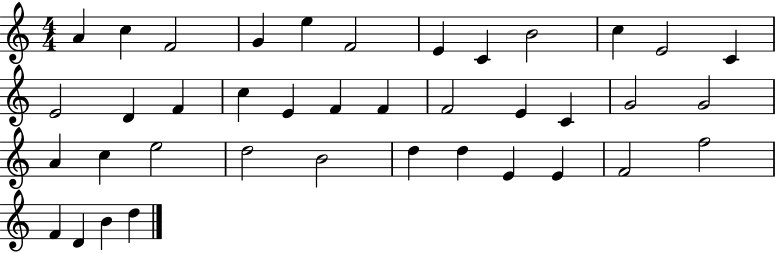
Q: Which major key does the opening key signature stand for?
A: C major